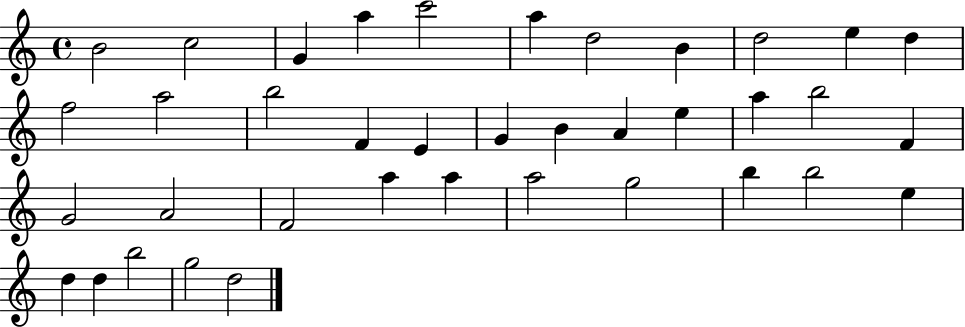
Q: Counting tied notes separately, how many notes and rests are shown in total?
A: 38